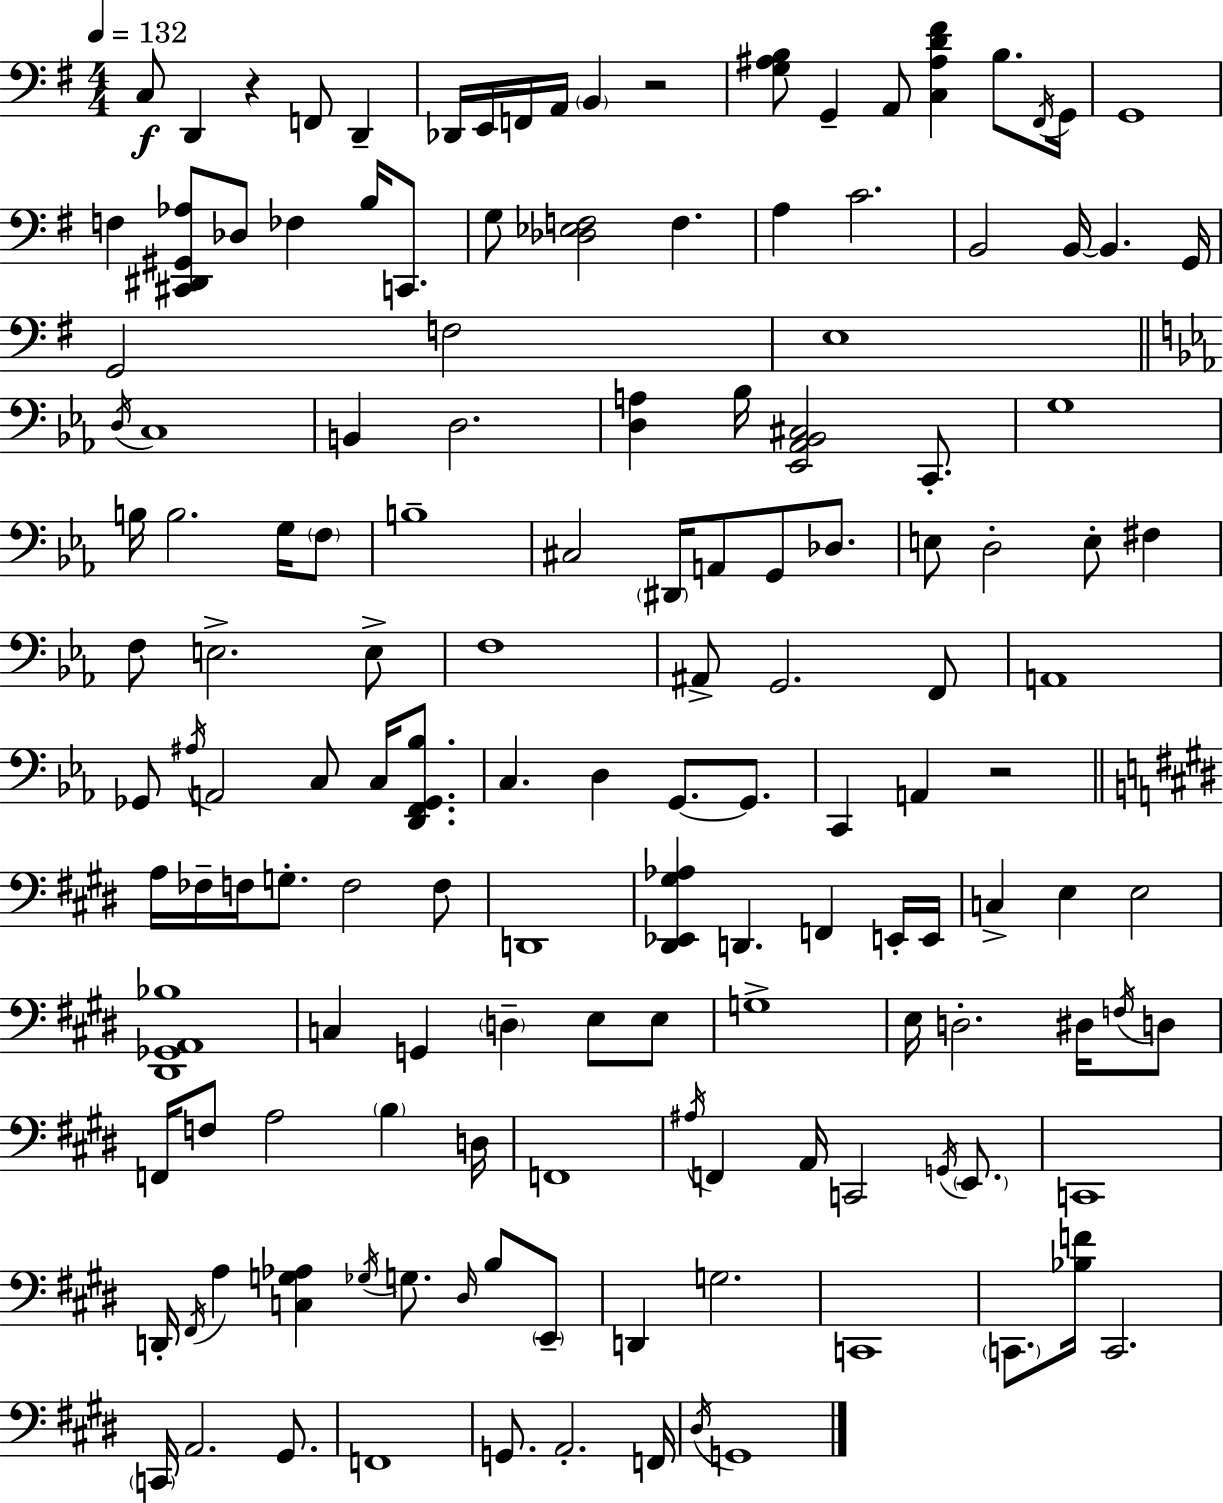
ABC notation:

X:1
T:
M:4/4
L:1/8
Q:1/4=132
K:G clef=bass
!f!C, D,,2 z2 =F,, !tenuto!D,,2 | _D,,/2 E,,/2 =F,,/2 A,,/2 B,,2 z4 | [G,^A,B,] !tenuto!G,,2 =A,, [C,^A,DF]2 B,3/2 {/F,,/2} G,,/2 | G,,8 |
=F,2 [^C,,^D,,^G,,_A,] _D, _F,2 B,/2 =C,,3/2 | G, [_D,_E,=F,]4 =F,3 | A,2 C6 | B,,4 B,,/2- B,,3 G,,/2 |
G,,4 =F,4 | E,8 ||
K:Cm clef=bass
{/D,/2} C,8 | =B,,2 D,6 | [D,=A,]2 B,/2 [E,,_A,,B,,^C,]4 .=C,,3/2 | G,8 |
=B,/2 =B,6 G,/2 F, | !tenuto!=B,8 | ^C,4 ^D,,/2 =A,, G,, _D,3/2 | =E, .D,4 .=E, ^F,2 |
F, !accent!=E,6 !accent!=E, | F,8 | !accent!^A,, G,,6 F,, | =A,,8 |
_G,, {/^A,/2} =A,,4 C, C,/2 [D,,F,,_G,,B,]3/2 | C,3 D,2 G,,3/2- G,,3/2 | C,,2 =A,,2 z4 ||
K:E clef=bass
A,/2 !tenuto!_F,/2 =F,/2 .=G,3/2 =F,4 =F, | =D,,8 | [D,,_E,,G,_A,]2 =D,,3 =F,,2 .=E,,/2 =E,,/2 | !accent!=C,2 E,2 E,4 |
[D,,_G,,A,,_B,]8 | =C,2 =G,,2 !tenuto!=D,2 E, E, | !accent!=G,8 | E,/2 .=D,6 ^D,/2 {/=F,/2} =D, |
=F,,/2 =F, A,4 B,2 =D,/2 | =F,,8 | {/^A,/2} =F,,2 =A,,/2 =C,,4 {/=G,,/2} E,,3/2 | =C,,8 |
.=D,,/2 {/F,,/2} A,2 [=C,=G,_A,]2 {/_G,/2} =G,3/2 {^D,/2} B, !tenuto!E,, | =D,,2 =G,6 | =C,,8 | =C,,3/2 [_B,=F]/2 =C,,6 |
=C,,/2 A,,6 G,,3/2 | =F,,8 | =G,,3/2 .A,,6 =F,,/2 | {/D,/2} =G,,8 |]